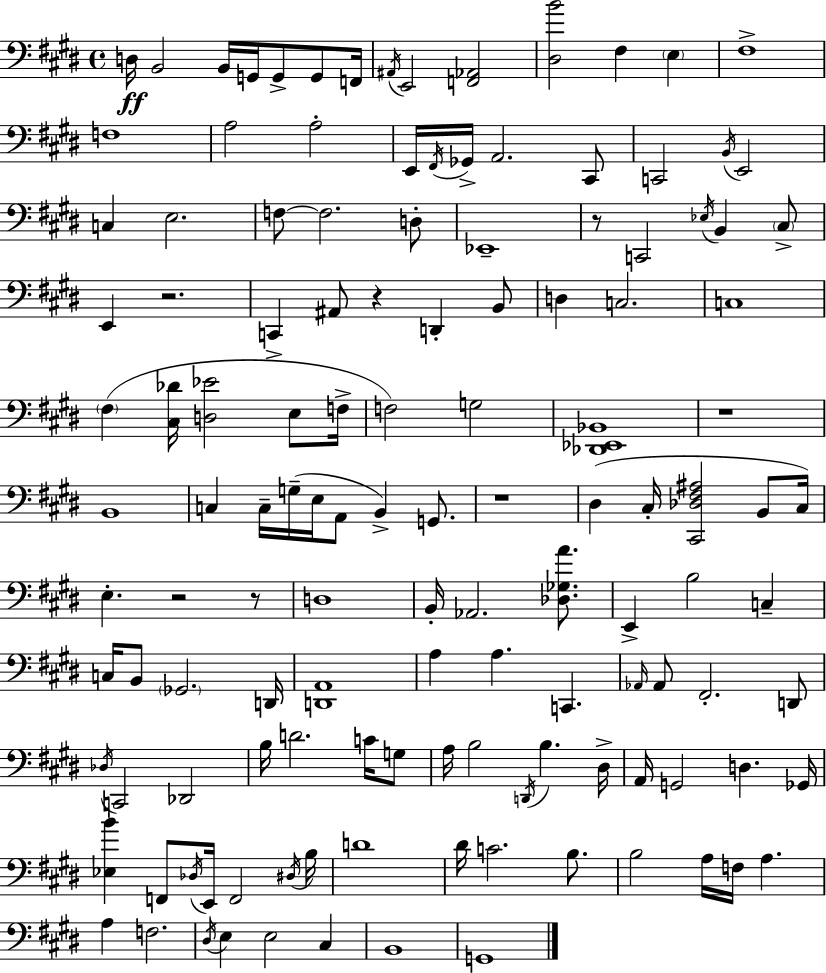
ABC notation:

X:1
T:
M:C
L:1/8
K:E clef=bass
!ff!=D,/2 B,,4 B,,/2 =G,,/2 !accent!=G,, =G,, =F,,/2 | {/^A,,/2} E,,4 [=F,,_A,,]4 | [D,B]4 F,2 E,2 | !accent!F,8 |
=F,8 | A,4 .A,4 | E,,/2 {/F,,/2} !accent!_G,,/2 A,,6 C,, | =C,,4 {/B,,/2} E,,4 |
=C,2 E,6 | =F,- =F,6 .=D, | !tenuto!_E,,8 | z =C,,4 {/_E,/2} B,,2 !accent!^C, |
E,,2 z6 | !accent!=C,,2 ^A,, z2 .=D,,2 B,, | =D,2 =C,6 | =C,8 |
(F,2 [C,_D]/2 [=D,_E]4 =E, !accent!=F,/2 | =F,4) =G,4 | [_D,,_E,,_B,,]8 | z8 |
B,,8 | =C,2 !tenuto!=C,/2 (!tenuto!=G,/2 E,/2 A,, !accent!B,,2) =G,,3/2 | z8 | (D,2 .C,/2 [C,,_D,F,^A,]4 B,, C,/2) |
.E,3 z4 z | =D,8 | .B,,/2 _A,,6 [_D,_G,=A]3/2 | !accent!E,,2 B,4 !tenuto!=C,2 |
=C,/2 B,, _G,,6 =D,,/2 | [=D,,A,,]8 | A,2 A,3 =C,,3 | {_A,,/2} _A,, .F,,6 =D,, |
{/_D,/2} =C,,4 _D,,4 | B,/2 =D6 =C/2 =G, | A,/2 B,4 {/=D,,/2} B,3 !accent!^D,/2 | A,,/2 =G,,4 =D,3 _G,,/2 |
[_E,B]2 =F,, {/_D,/2} =E,,/2 =F,,4 {/^D,/2} B,/2 | =D8 | D/2 =C6 B,3/2 | B,4 A,/2 =F,/2 A,3 |
A,2 =F,6 | {/D,/2} E,2 E,4 C,2 | B,,8 | =G,,8 |]